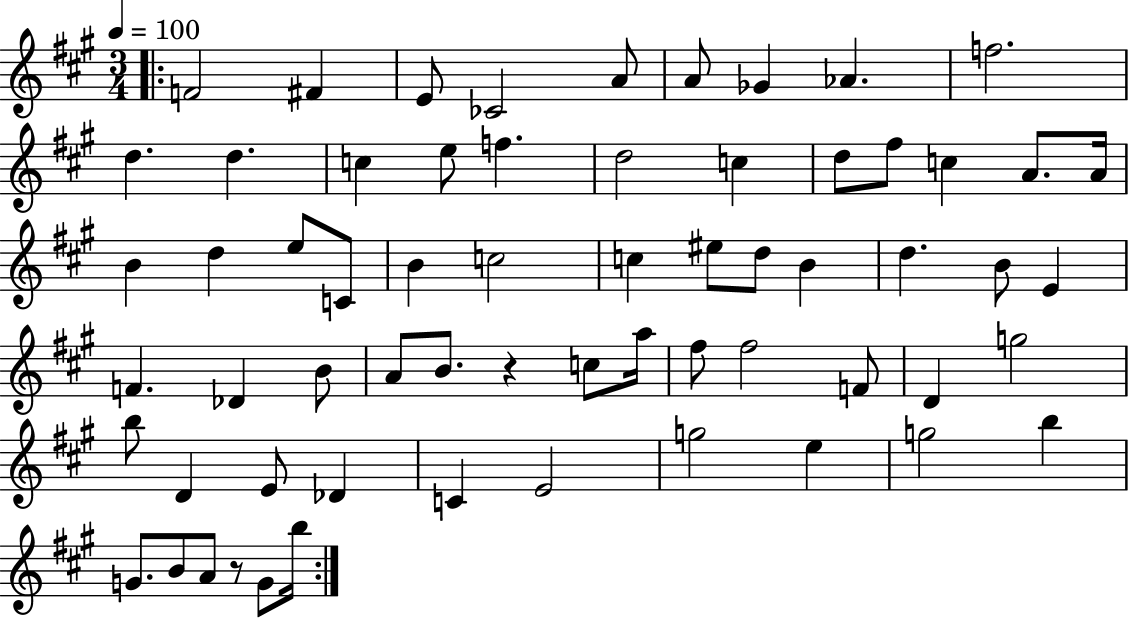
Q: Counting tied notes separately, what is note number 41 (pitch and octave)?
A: A5